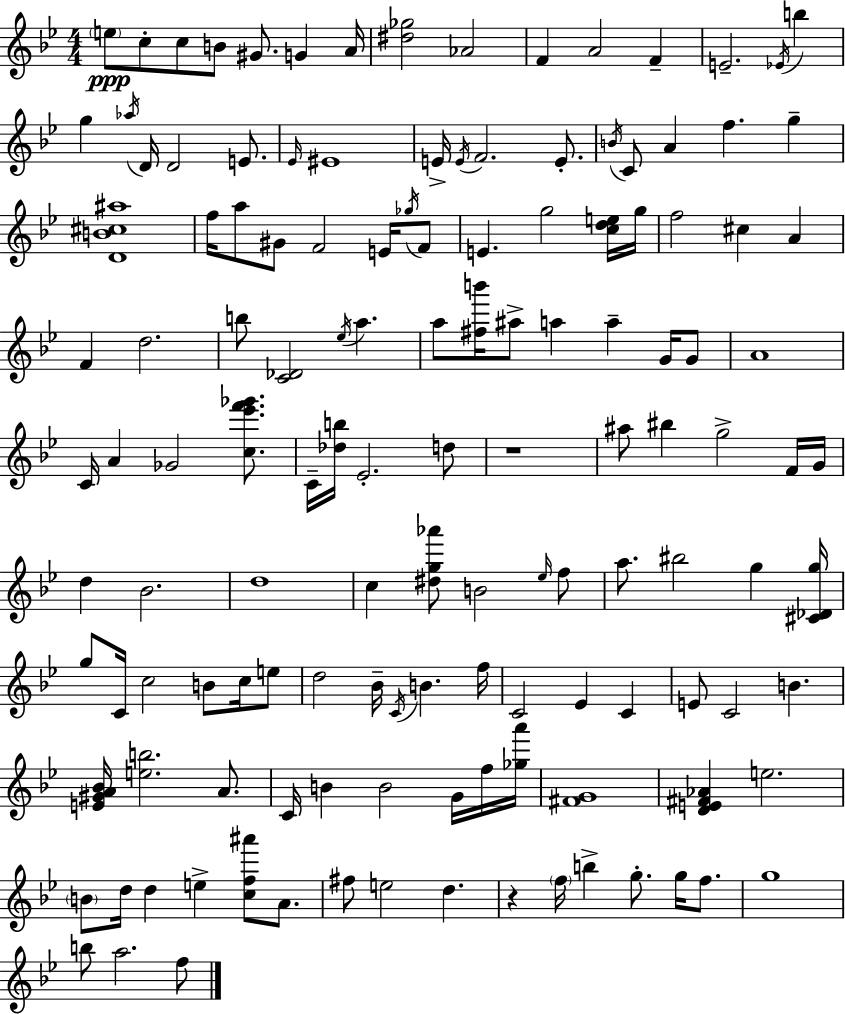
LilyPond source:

{
  \clef treble
  \numericTimeSignature
  \time 4/4
  \key g \minor
  \parenthesize e''8\ppp c''8-. c''8 b'8 gis'8. g'4 a'16 | <dis'' ges''>2 aes'2 | f'4 a'2 f'4-- | e'2.-- \acciaccatura { ees'16 } b''4 | \break g''4 \acciaccatura { aes''16 } d'16 d'2 e'8. | \grace { ees'16 } eis'1 | e'16-> \acciaccatura { e'16 } f'2. e'8.-. | \acciaccatura { b'16 } c'8 a'4 f''4. g''4-- | \break <d' b' cis'' ais''>1 | f''16 a''8 gis'8 f'2 e'16 \acciaccatura { ges''16 } f'8 | e'4. g''2 <c'' d'' e''>16 g''16 | f''2 cis''4 a'4 | \break f'4 d''2. | b''8 <c' des'>2 \acciaccatura { ees''16 } a''4. | a''8 <fis'' b'''>16 ais''8-> a''4 a''4-- g'16 g'8 | a'1 | \break c'16 a'4 ges'2 <c'' ees''' f''' ges'''>8. | c'16-- <des'' b''>16 ees'2.-. d''8 | r1 | ais''8 bis''4 g''2-> f'16 g'16 | \break d''4 bes'2. | d''1 | c''4 <dis'' g'' aes'''>8 b'2 \grace { ees''16 } f''8 | a''8. bis''2 g''4 <cis' des' g''>16 | \break g''8 c'16 c''2 b'8 c''16 e''8 | d''2 bes'16-- \acciaccatura { c'16 } b'4. f''16 | c'2 ees'4 c'4 | e'8 c'2 b'4. | \break <e' gis' a' bes'>16 <e'' b''>2. a'8. | c'16 b'4 b'2 g'16 f''16 <ges'' a'''>16 | <fis' g'>1 | <d' e' fis' aes'>4 e''2. | \break \parenthesize b'8 d''16 d''4 e''4-> <c'' f'' ais'''>8 a'8. | fis''8 e''2 d''4. | r4 \parenthesize f''16 b''4-> g''8.-. g''16 f''8. | g''1 | \break b''8 a''2. f''8 | \bar "|."
}